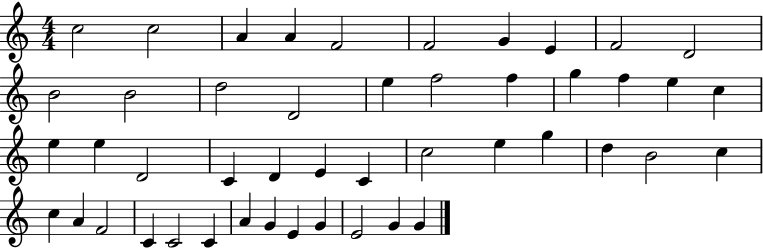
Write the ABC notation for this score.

X:1
T:
M:4/4
L:1/8
K:C
c4 c4 | A2 A2 F4 | F4 G2 E2 | F4 D4 |
B4 B4 | d4 D4 | e2 f4 f2 | g2 f2 e2 c2 |
e2 e2 D4 | C2 D2 E2 C2 | c4 e2 g2 | d2 B4 c2 |
c2 A2 F4 | C2 C4 C2 | A2 G2 E2 G2 | E4 G2 G2 |]